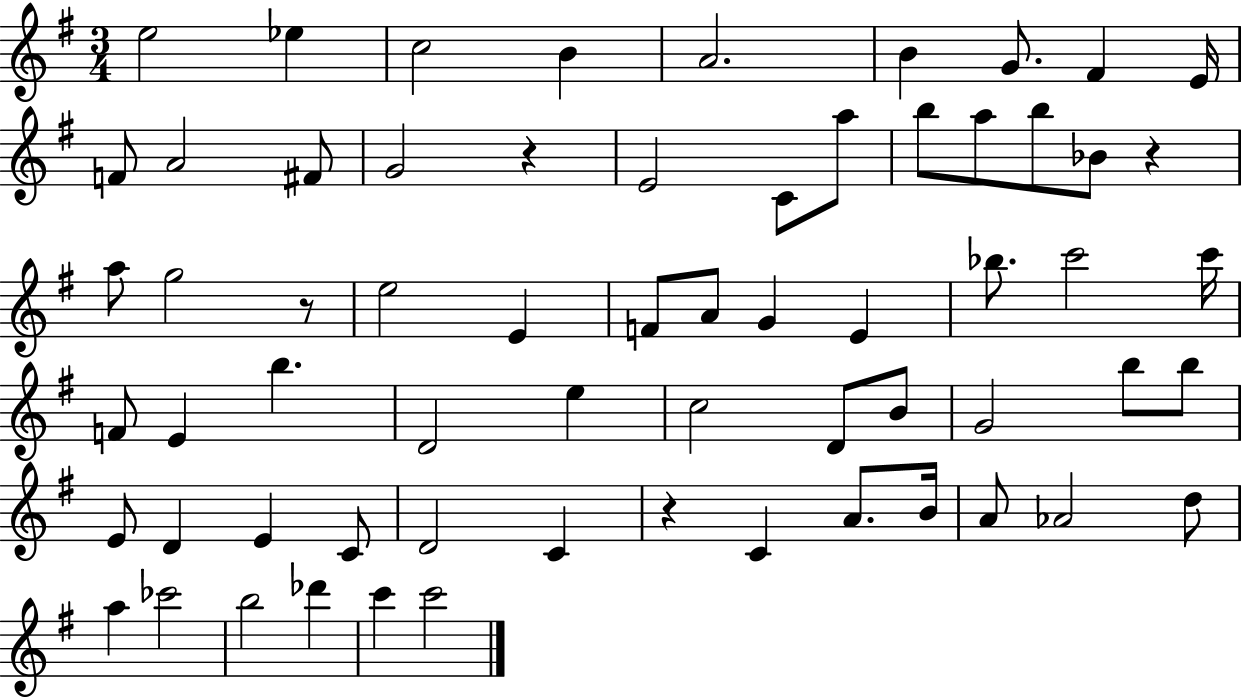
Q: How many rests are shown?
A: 4